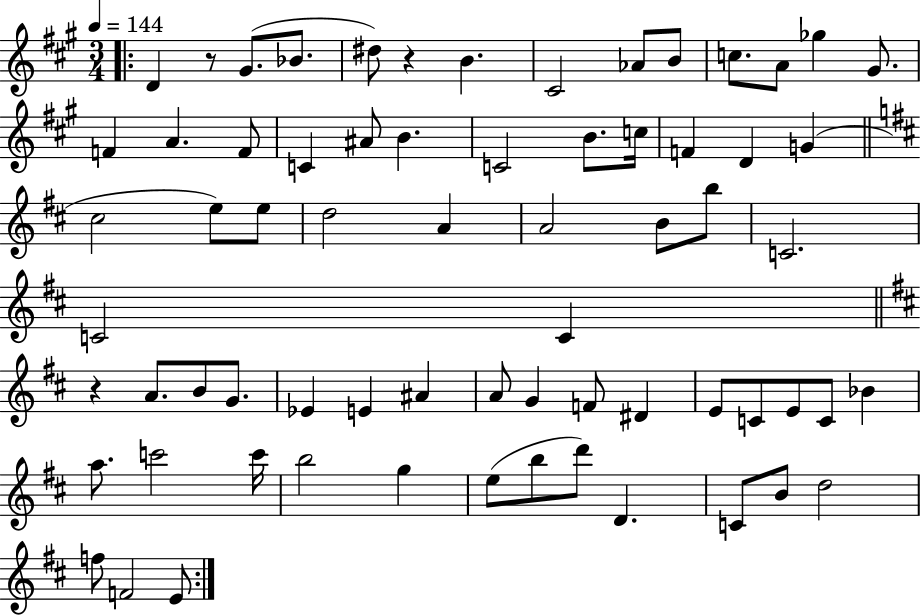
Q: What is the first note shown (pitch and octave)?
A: D4